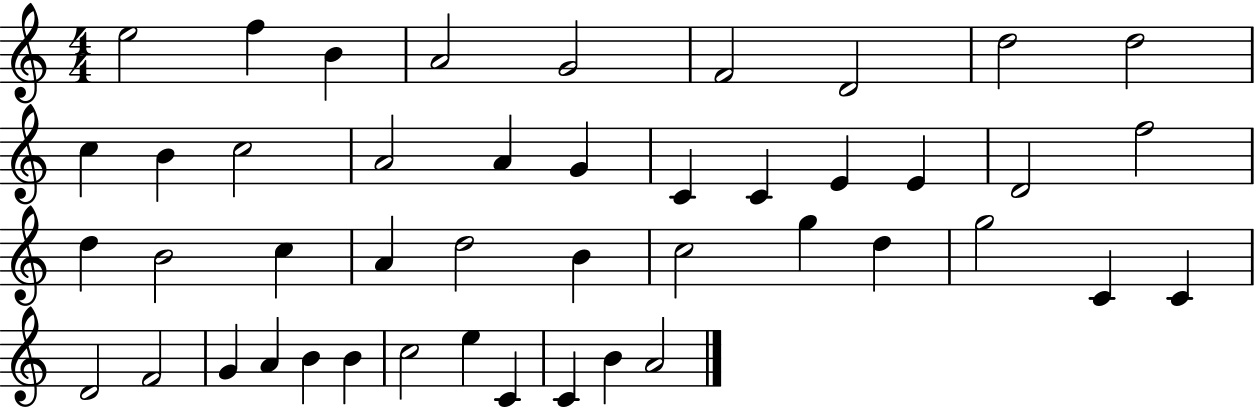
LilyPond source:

{
  \clef treble
  \numericTimeSignature
  \time 4/4
  \key c \major
  e''2 f''4 b'4 | a'2 g'2 | f'2 d'2 | d''2 d''2 | \break c''4 b'4 c''2 | a'2 a'4 g'4 | c'4 c'4 e'4 e'4 | d'2 f''2 | \break d''4 b'2 c''4 | a'4 d''2 b'4 | c''2 g''4 d''4 | g''2 c'4 c'4 | \break d'2 f'2 | g'4 a'4 b'4 b'4 | c''2 e''4 c'4 | c'4 b'4 a'2 | \break \bar "|."
}